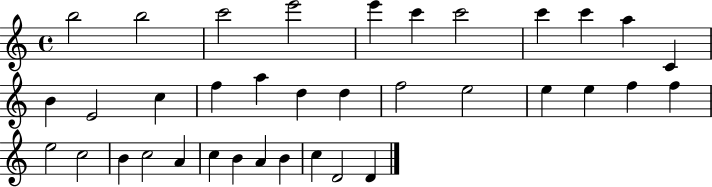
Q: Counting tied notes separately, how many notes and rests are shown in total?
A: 36